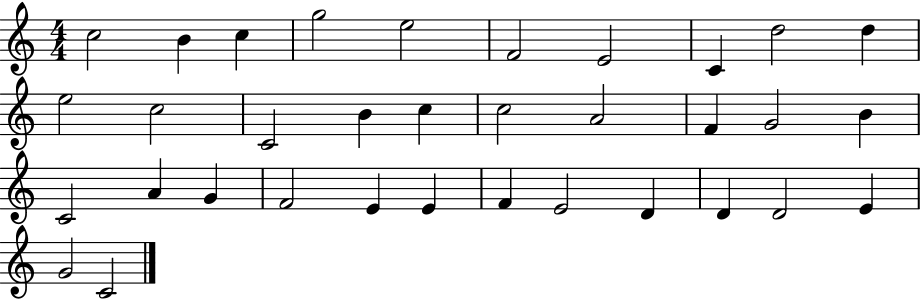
{
  \clef treble
  \numericTimeSignature
  \time 4/4
  \key c \major
  c''2 b'4 c''4 | g''2 e''2 | f'2 e'2 | c'4 d''2 d''4 | \break e''2 c''2 | c'2 b'4 c''4 | c''2 a'2 | f'4 g'2 b'4 | \break c'2 a'4 g'4 | f'2 e'4 e'4 | f'4 e'2 d'4 | d'4 d'2 e'4 | \break g'2 c'2 | \bar "|."
}